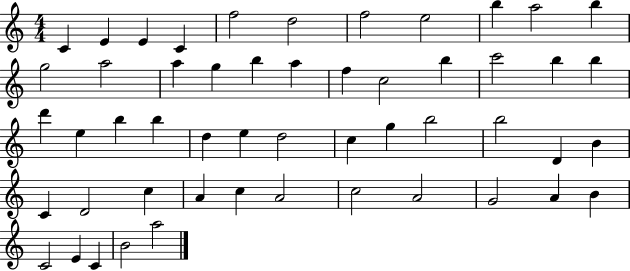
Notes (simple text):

C4/q E4/q E4/q C4/q F5/h D5/h F5/h E5/h B5/q A5/h B5/q G5/h A5/h A5/q G5/q B5/q A5/q F5/q C5/h B5/q C6/h B5/q B5/q D6/q E5/q B5/q B5/q D5/q E5/q D5/h C5/q G5/q B5/h B5/h D4/q B4/q C4/q D4/h C5/q A4/q C5/q A4/h C5/h A4/h G4/h A4/q B4/q C4/h E4/q C4/q B4/h A5/h